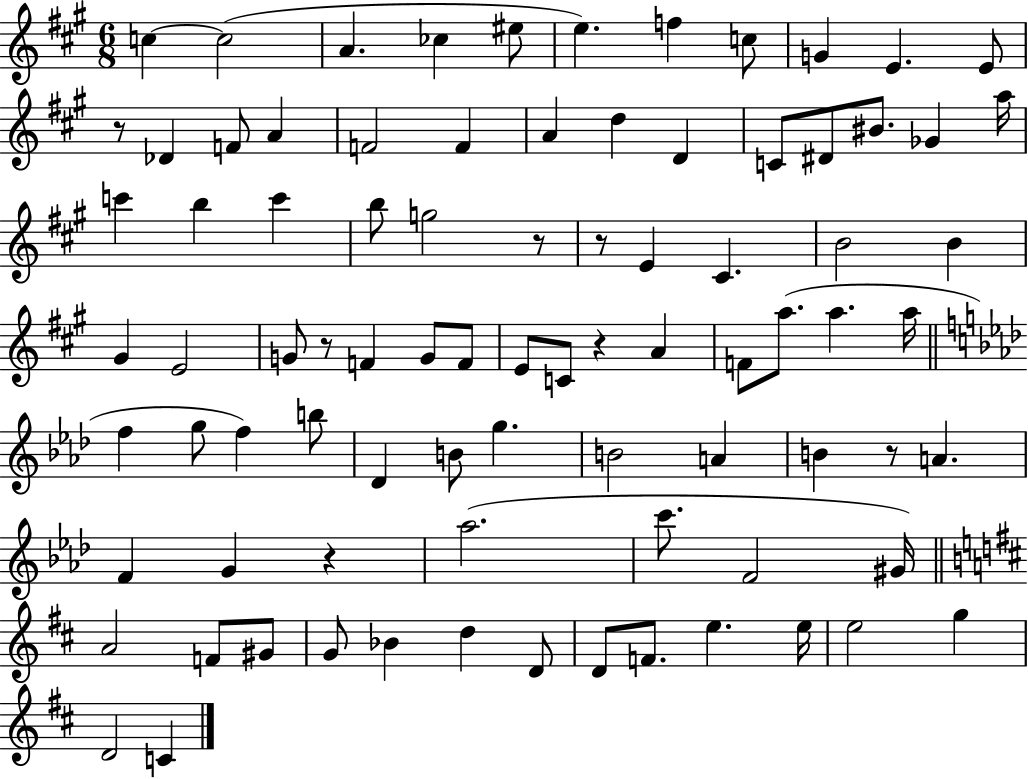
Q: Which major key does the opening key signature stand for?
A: A major